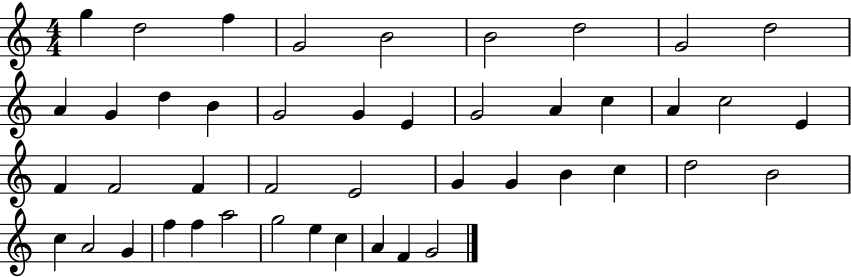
X:1
T:
M:4/4
L:1/8
K:C
g2 d4 f2 | G4 B4 | B4 d4 | G4 d4 |
A2 G2 d2 B2 | G4 G2 E2 | G4 A2 c2 | A2 c4 E2 |
F2 F4 F2 | F4 E4 | G2 G2 B2 c2 | d4 B4 |
c2 A4 G2 | f2 f2 a4 | g4 e2 c2 | A2 F2 G4 |]